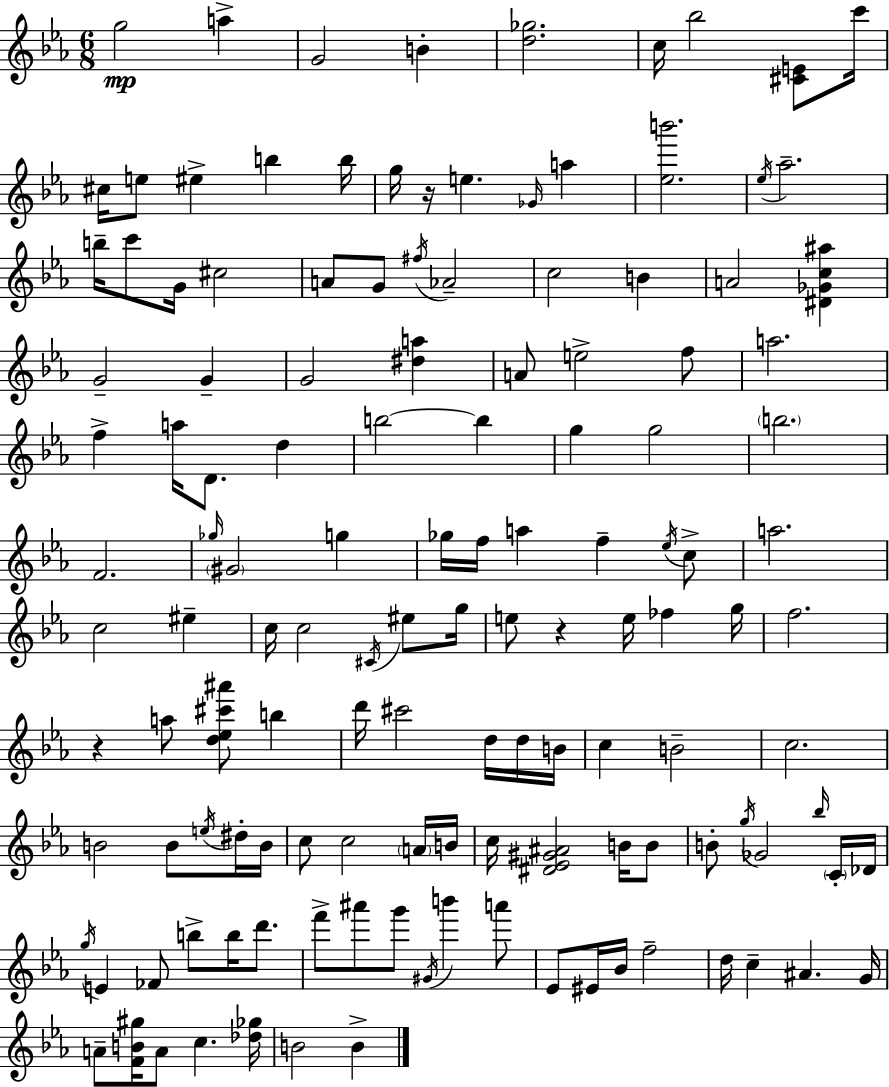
G5/h A5/q G4/h B4/q [D5,Gb5]/h. C5/s Bb5/h [C#4,E4]/e C6/s C#5/s E5/e E#5/q B5/q B5/s G5/s R/s E5/q. {Gb4/s} A5/q [Eb5,B6]/h. {Eb5/s} Ab5/h. B5/s C6/e G4/s C#5/h A4/e G4/e {F#5/s} Ab4/h C5/h B4/q A4/h [D#4,Gb4,C5,A#5]/q G4/h G4/q G4/h [D#5,A5]/q A4/e E5/h F5/e A5/h. F5/q A5/s D4/e. D5/q B5/h B5/q G5/q G5/h B5/h. F4/h. {Gb5/s} G#4/h G5/q Gb5/s F5/s A5/q F5/q {Eb5/s} C5/e A5/h. C5/h E#5/q C5/s C5/h {C#4/s} E#5/e G5/s E5/e R/q E5/s Fb5/q G5/s F5/h. R/q A5/e [D5,Eb5,C#6,A#6]/e B5/q D6/s C#6/h D5/s D5/s B4/s C5/q B4/h C5/h. B4/h B4/e {E5/s} D#5/s B4/s C5/e C5/h A4/s B4/s C5/s [D#4,Eb4,G#4,A#4]/h B4/s B4/e B4/e {G5/s} Gb4/h {Bb5/s} C4/s Db4/s {G5/s} E4/q Fb4/e B5/e B5/s D6/e. F6/e A#6/e G6/e {G#4/s} B6/q A6/e Eb4/e E#4/s Bb4/s F5/h D5/s C5/q A#4/q. G4/s A4/e [F4,B4,G#5]/s A4/e C5/q. [Db5,Gb5]/s B4/h B4/q